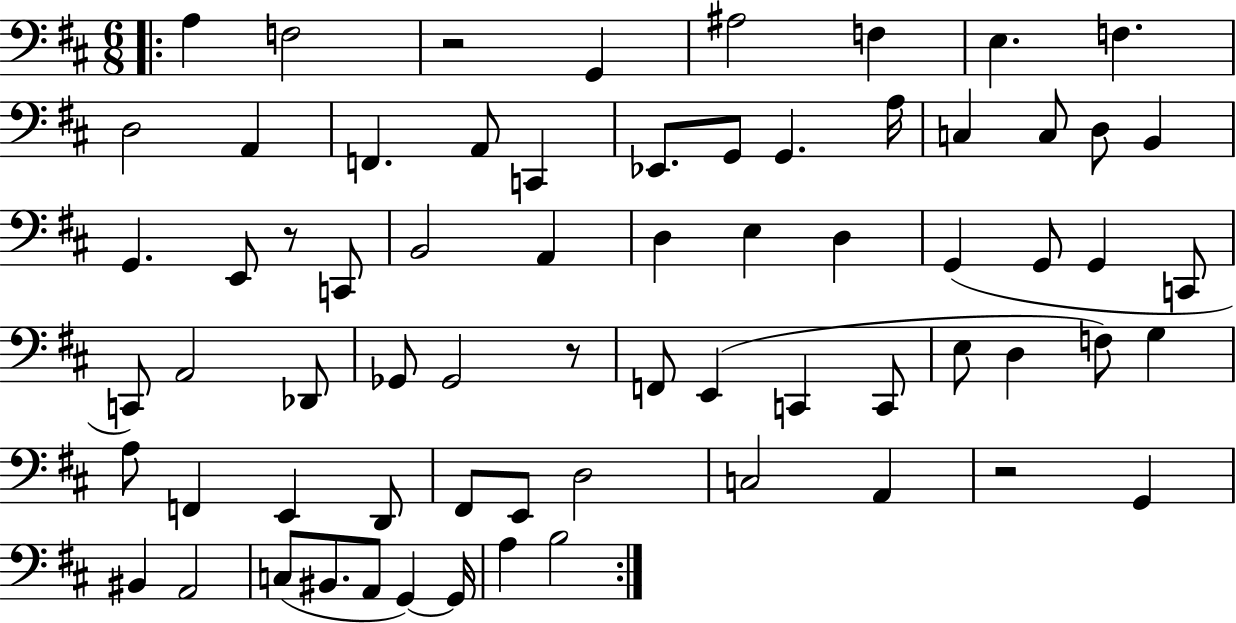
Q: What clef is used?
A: bass